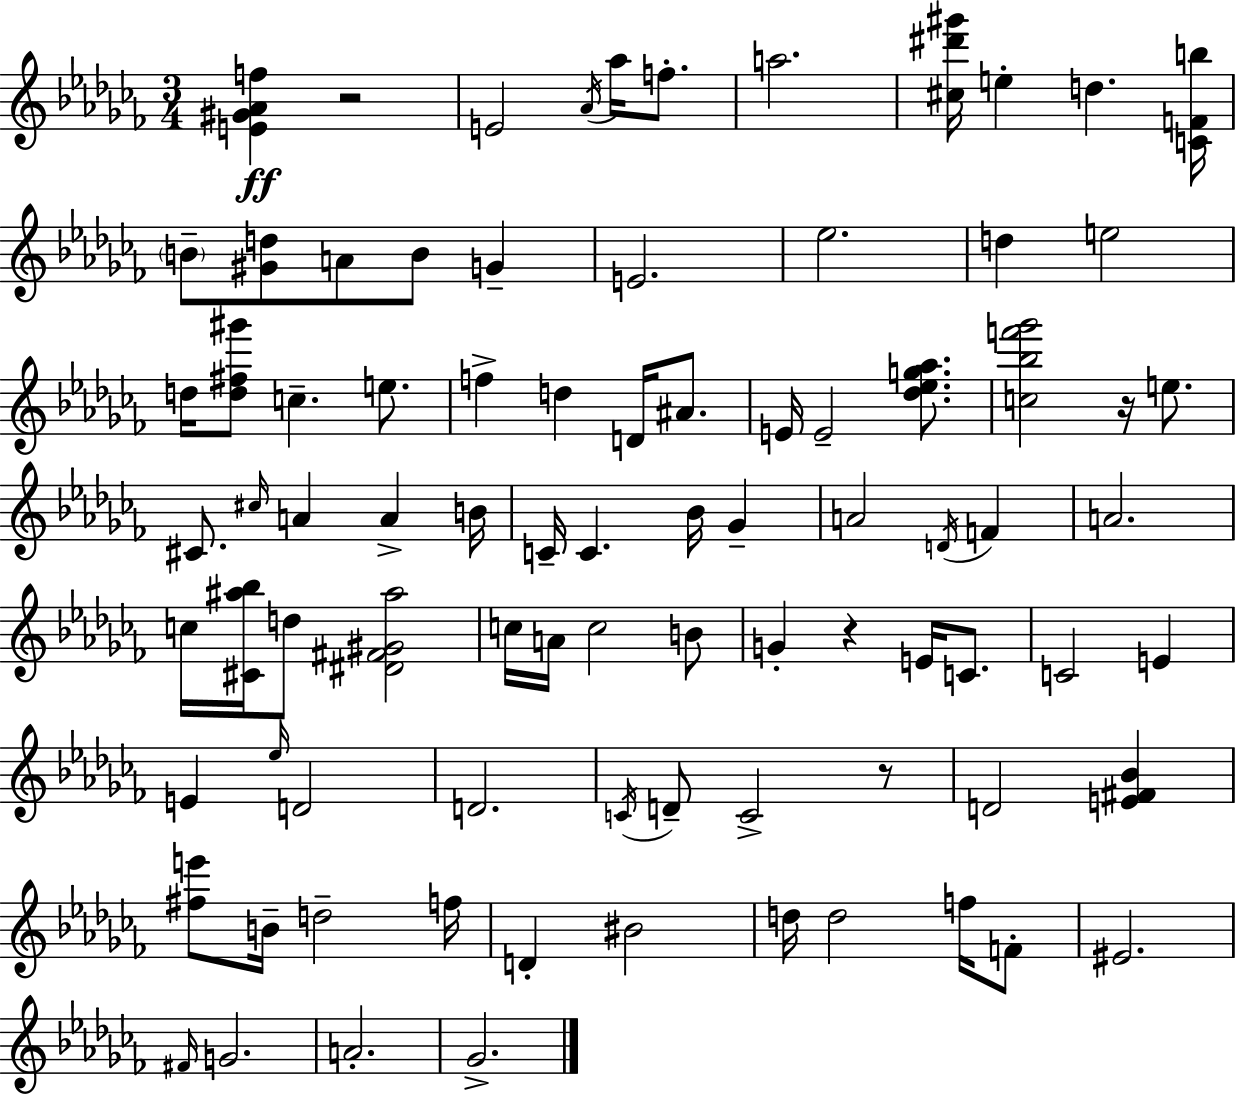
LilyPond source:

{
  \clef treble
  \numericTimeSignature
  \time 3/4
  \key aes \minor
  <e' gis' aes' f''>4\ff r2 | e'2 \acciaccatura { aes'16 } aes''16 f''8.-. | a''2. | <cis'' dis''' gis'''>16 e''4-. d''4. <c' f' b''>16 | \break \parenthesize b'8-- <gis' d''>8 a'8 b'8 g'4-- | e'2. | ees''2. | d''4 e''2 | \break d''16 <d'' fis'' gis'''>8 c''4.-- e''8. | f''4-> d''4 d'16 ais'8. | e'16 e'2-- <des'' ees'' g'' aes''>8. | <c'' bes'' f''' ges'''>2 r16 e''8. | \break cis'8. \grace { cis''16 } a'4 a'4-> b'16 | c'16-- c'4. bes'16 ges'4-- | a'2 \acciaccatura { d'16 } f'4 | a'2. | \break c''16 <cis' ais'' bes''>16 d''8 <dis' fis' gis' ais''>2 | c''16 a'16 c''2 b'8 | g'4-. r4 e'16 c'8. | c'2 e'4 | \break e'4 \grace { ees''16 } d'2 | d'2. | \acciaccatura { c'16 } d'8-- c'2-> r8 | d'2 <e' fis' bes'>4 | \break <fis'' e'''>8 b'16-- d''2-- f''16 | d'4-. bis'2 | d''16 d''2 f''16 f'8-. | eis'2. | \break \grace { fis'16 } g'2. | a'2.-. | ges'2.-> | \bar "|."
}